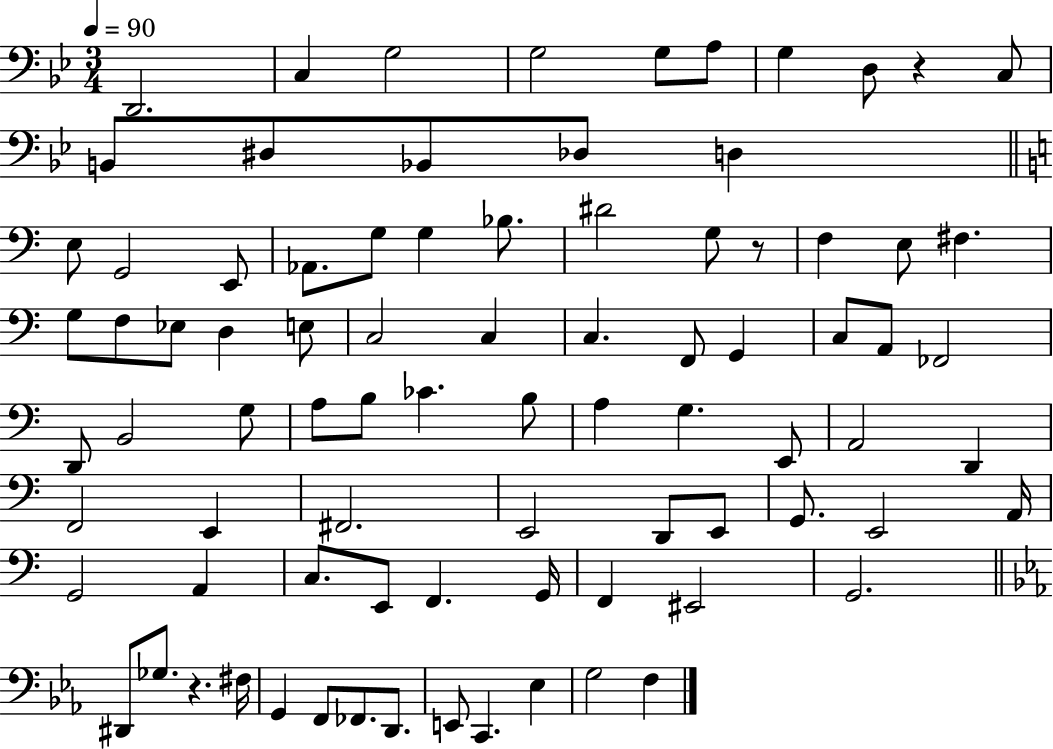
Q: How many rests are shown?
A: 3